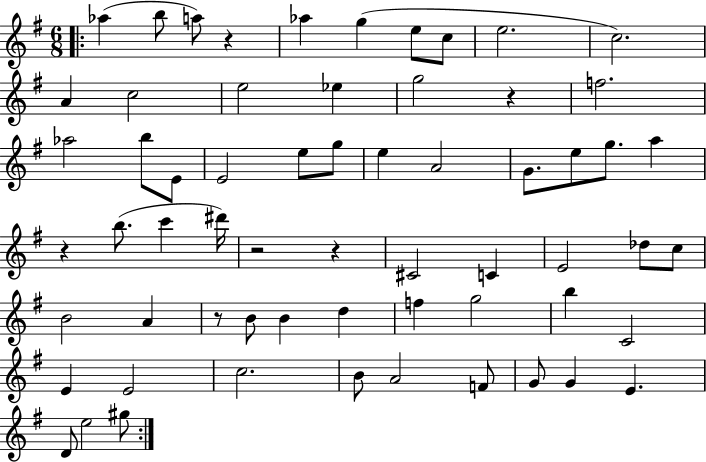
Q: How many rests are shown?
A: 6